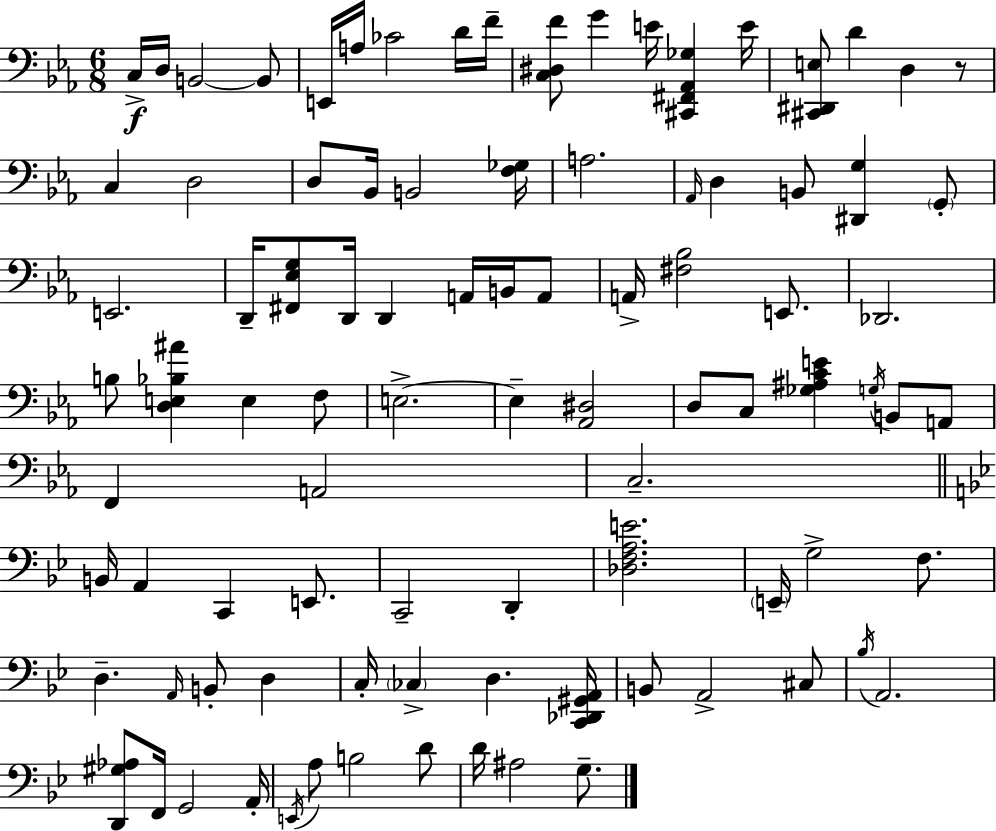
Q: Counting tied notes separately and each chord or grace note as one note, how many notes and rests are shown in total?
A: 92